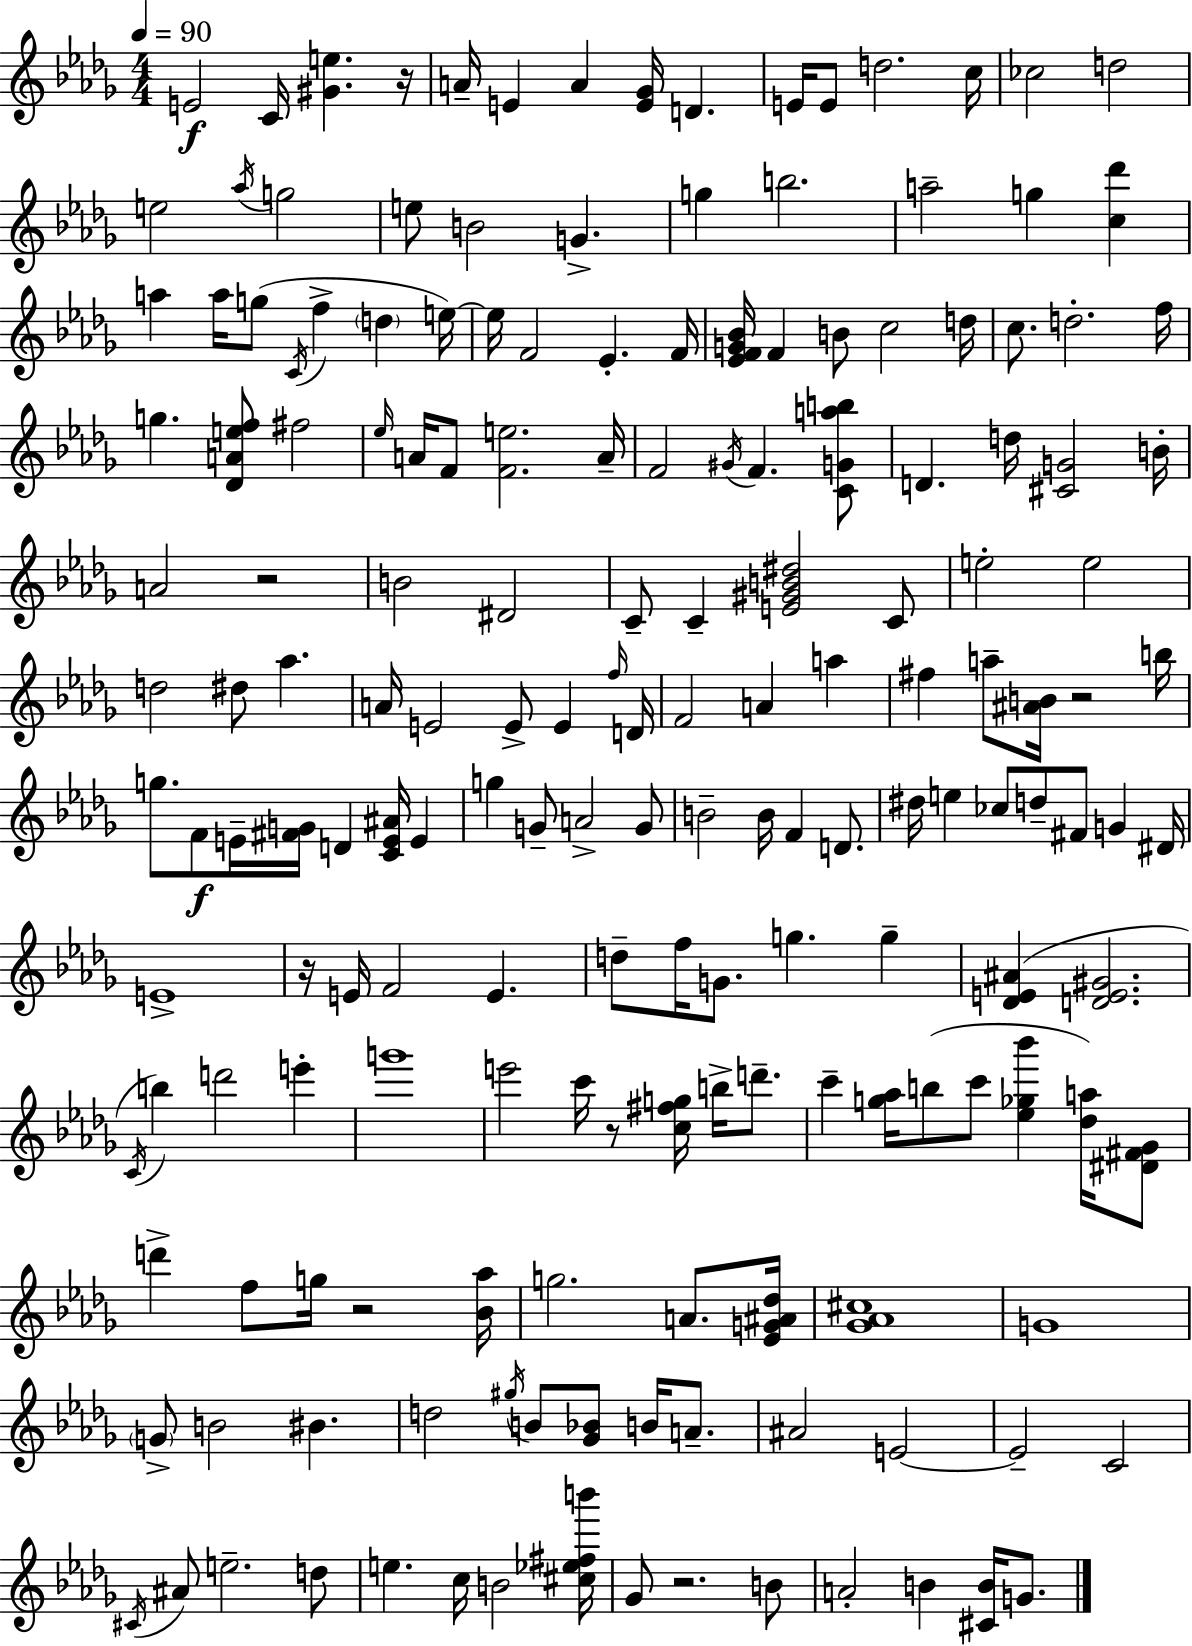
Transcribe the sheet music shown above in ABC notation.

X:1
T:
M:4/4
L:1/8
Q:1/4=90
K:Bbm
!f!=E4 C/2 [^G=e]3 z/2 | !tenuto!=A/2 =E2 =A2 [=EG]/2 =D3 | =E/2 =E =d6 c/2 | _c4 =d4 |
=e4 {/a/2} =g4 | =e =B4 !accent!=G3 | =g2 =b6 | !tenuto!=a4 =g2 [cd']2 |
=a2 =a/2 (=g {/C/2} !accent!f2 =d2 =e/2-) | =e/2 F4 ._E3 F/2 | [EF=GB]/2 F2 =B c4 =d/2 | c3/2 .=d6 f/2 |
=g3 [D=A=ef] ^f4 | {e/2} =A/2 F [F=e]6 !tenuto!=A/2 | F4 {/^G/2} F3 [C=G=a=b] | =D3 =d/2 [^C=G]4 .=B/2 |
=A4 z4 | =B4 ^D4 | !tenuto!C !tenuto!C2 [=E^G=B^d]4 C | .=e4 =e4 |
=d4 ^d a3 | =A/2 =E4 !accent!=E =E2 {f/2} =D/2 | F4 =A2 =a2 | ^f2 !tenuto!=a [^A=B]/2 z4 =b/2 |
=g3/2 !f!F !tenuto!=E/2 [^F=G]/2 =D2 [C=E^A]/2 =E2 | =g2 !tenuto!=G !accent!=A4 =G | !tenuto!=B4 =B/2 F2 =D3/2 | ^d/2 =e2 _c !tenuto!=d ^F =G2 ^D/2 |
!accent!=E8 | z/2 =E/2 F4 =E3 | !tenuto!=d f/2 =G3/2 =g3 !tenuto!=g2 | ([D=E^A]2 [=D=E^G]6 |
{/C/2} =b2) =d'4 .=e'2 | =g'8 | =e'4 c'/2 z [c^f=g]/2 !accent!=b/2 !tenuto!=d'3/2 | !tenuto!c'2 [=ga]/2 (=b c' [e_g_b']2 [d=a]/2) [^D^F_G] |
!accent!=d'2 f =g/2 z4 [Ba]/2 | =g6 =A3/2 [E=G^Ad]/2 | [GA^c]8 | =G8 |
!accent!=G =B4 ^B3 | =d4 {/^g/2} =B [_G_B] =B/2 !tenuto!=A3/2 | ^A4 =E4- | !tenuto!=E4 C4 |
{/^C/2} ^A !tenuto!=e6 =d | =e3 c/2 =B4 [^c_e^f=b']/2 | G z6 =B | .=A4 =B2 [^C=B]/2 =G3/2 |]